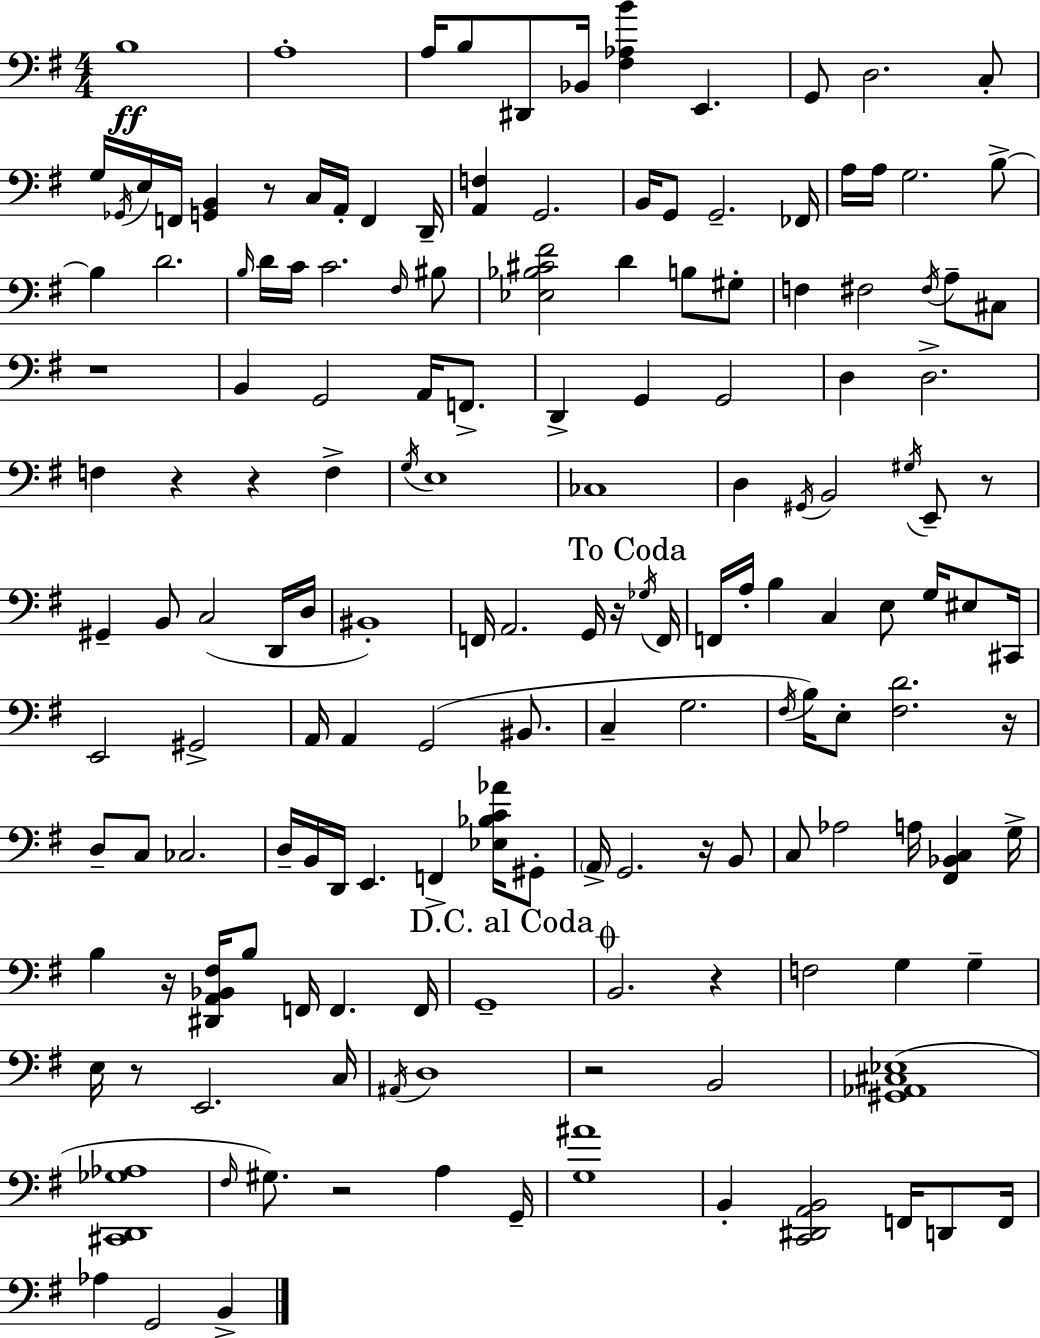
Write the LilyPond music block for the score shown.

{
  \clef bass
  \numericTimeSignature
  \time 4/4
  \key g \major
  b1\ff | a1-. | a16 b8 dis,8 bes,16 <fis aes b'>4 e,4. | g,8 d2. c8-. | \break g16 \acciaccatura { ges,16 } e16 f,16 <g, b,>4 r8 c16 a,16-. f,4 d,16-- | <a, f>4 g,2. | b,16 g,8 g,2.-- fes,16 | a16 a16 g2. b8->~ | \break b4 d'2. | \grace { b16 } d'16 c'16 c'2. \grace { fis16 } bis8 | <ees bes cis' fis'>2 d'4 b8 gis8-. | f4 fis2 \acciaccatura { fis16 } a8-- cis8 | \break r1 | b,4 g,2 a,16 f,8.-> | d,4-> g,4 g,2 | d4 d2.-> | \break f4 r4 r4 f4-> | \acciaccatura { g16 } e1 | ces1 | d4 \acciaccatura { gis,16 } b,2 \acciaccatura { gis16 } e,8-- r8 | \break gis,4-- b,8 c2( d,16 d16 | bis,1-.) | f,16 a,2. g,16 r16 \acciaccatura { ges16 } f,16 | \once \override Score.RehearsalMark.break-visibility = #begin-of-line-invisible \once \override Score.RehearsalMark.self-alignment-X = #RIGHT \mark "To Coda" f,16 a16-. b4 c4 e8 g16 eis8 cis,16 | \break e,2 gis,2-> | a,16 a,4 g,2( bis,8. | c4-- g2. | \acciaccatura { fis16 }) b16 e8-. <fis d'>2. r16 | \break d8-- c8 ces2. | d16-- b,16 d,16 e,4. f,4-> <ees bes c' aes'>16 gis,8-. | \parenthesize a,16-> g,2. r16 b,8 | c8 aes2 a16 <fis, bes, c>4 g16-> | \break b4 r16 <dis, a, bes, fis>16 b8 f,16 f,4. f,16 | g,1-- | \once \override Score.RehearsalMark.break-visibility = #begin-of-line-invisible \once \override Score.RehearsalMark.self-alignment-X = #RIGHT \mark "D.C. al Coda" <>^\markup { \musicglyph "scripts.coda" } b,2. r4 | f2 g4 g4-- | \break e16 r8 e,2. c16 | \acciaccatura { ais,16 } d1 | r2 b,2 | <gis, aes, cis ees>1( | \break <cis, d, ges aes>1 | \grace { fis16 } gis8.) r2 a4 g,16-- | <g ais'>1 | b,4-. <c, dis, a, b,>2 f,16 d,8 f,16 | \break aes4 g,2 b,4-> | \bar "|."
}